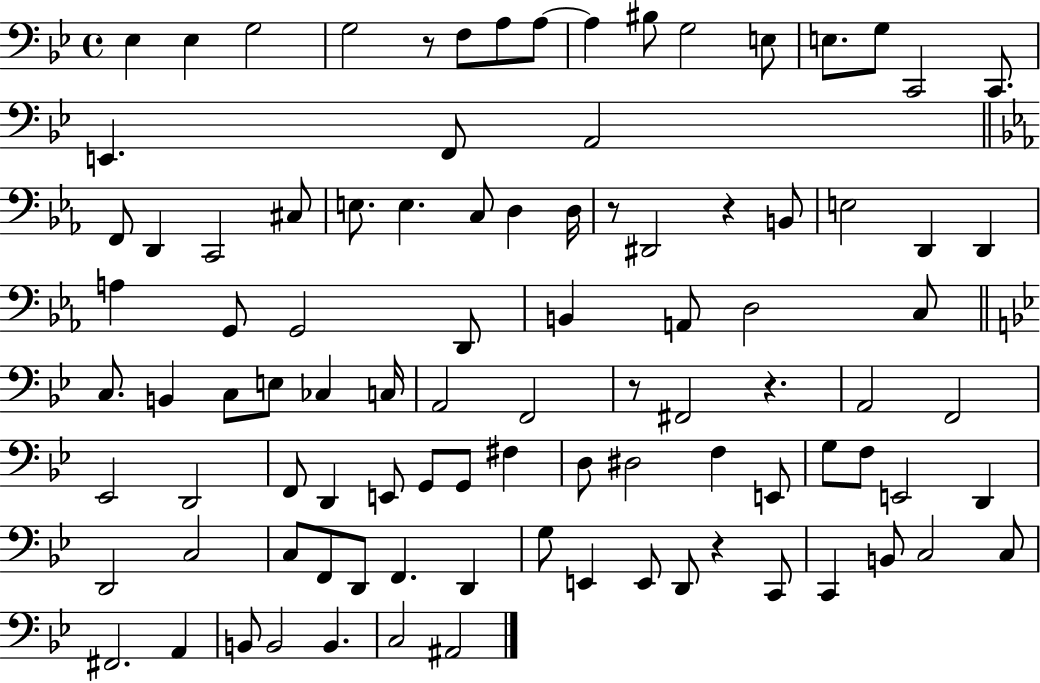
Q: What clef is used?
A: bass